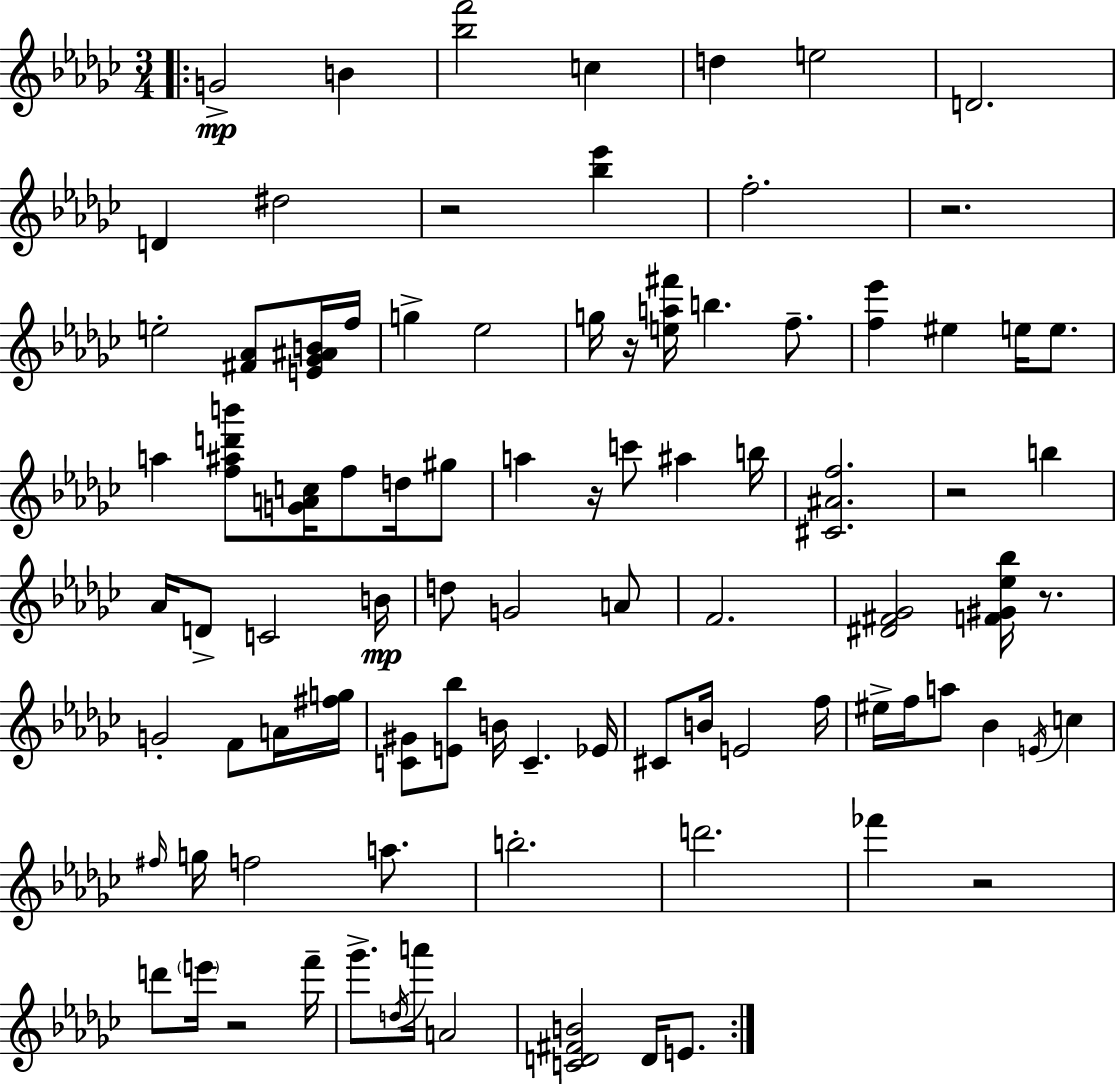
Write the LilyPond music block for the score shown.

{
  \clef treble
  \numericTimeSignature
  \time 3/4
  \key ees \minor
  \repeat volta 2 { \bar ".|:" g'2->\mp b'4 | <bes'' f'''>2 c''4 | d''4 e''2 | d'2. | \break d'4 dis''2 | r2 <bes'' ees'''>4 | f''2.-. | r2. | \break e''2-. <fis' aes'>8 <e' ges' ais' b'>16 f''16 | g''4-> ees''2 | g''16 r16 <e'' a'' fis'''>16 b''4. f''8.-- | <f'' ees'''>4 eis''4 e''16 e''8. | \break a''4 <f'' ais'' d''' b'''>8 <g' a' c''>16 f''8 d''16 gis''8 | a''4 r16 c'''8 ais''4 b''16 | <cis' ais' f''>2. | r2 b''4 | \break aes'16 d'8-> c'2 b'16\mp | d''8 g'2 a'8 | f'2. | <dis' fis' ges'>2 <f' gis' ees'' bes''>16 r8. | \break g'2-. f'8 a'16 <fis'' g''>16 | <c' gis'>8 <e' bes''>8 b'16 c'4.-- ees'16 | cis'8 b'16 e'2 f''16 | eis''16-> f''16 a''8 bes'4 \acciaccatura { e'16 } c''4 | \break \grace { fis''16 } g''16 f''2 a''8. | b''2.-. | d'''2. | fes'''4 r2 | \break d'''8 \parenthesize e'''16 r2 f'''16-- | ges'''8.-> \acciaccatura { d''16 } a'''16 a'2 | <c' d' fis' b'>2 d'16 e'8. | }
}